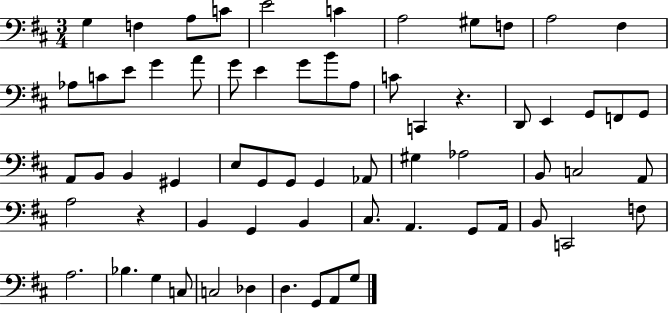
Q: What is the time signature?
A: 3/4